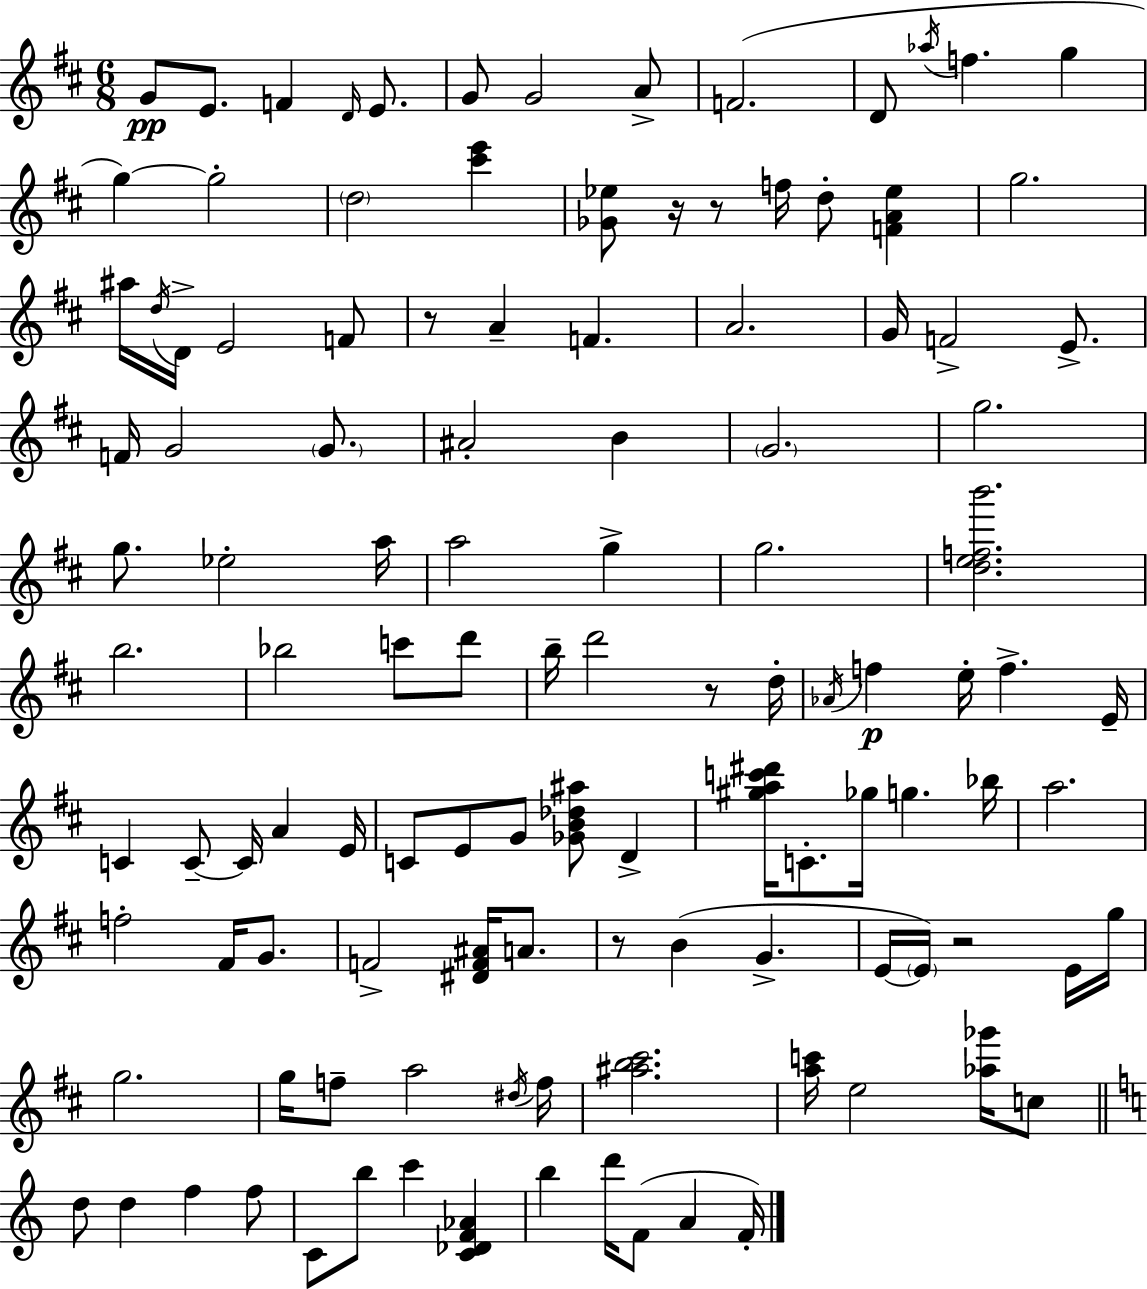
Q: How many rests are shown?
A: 6